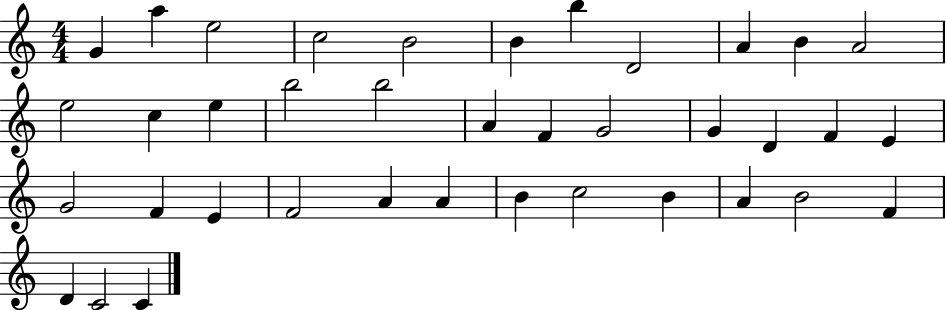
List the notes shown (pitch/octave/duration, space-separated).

G4/q A5/q E5/h C5/h B4/h B4/q B5/q D4/h A4/q B4/q A4/h E5/h C5/q E5/q B5/h B5/h A4/q F4/q G4/h G4/q D4/q F4/q E4/q G4/h F4/q E4/q F4/h A4/q A4/q B4/q C5/h B4/q A4/q B4/h F4/q D4/q C4/h C4/q